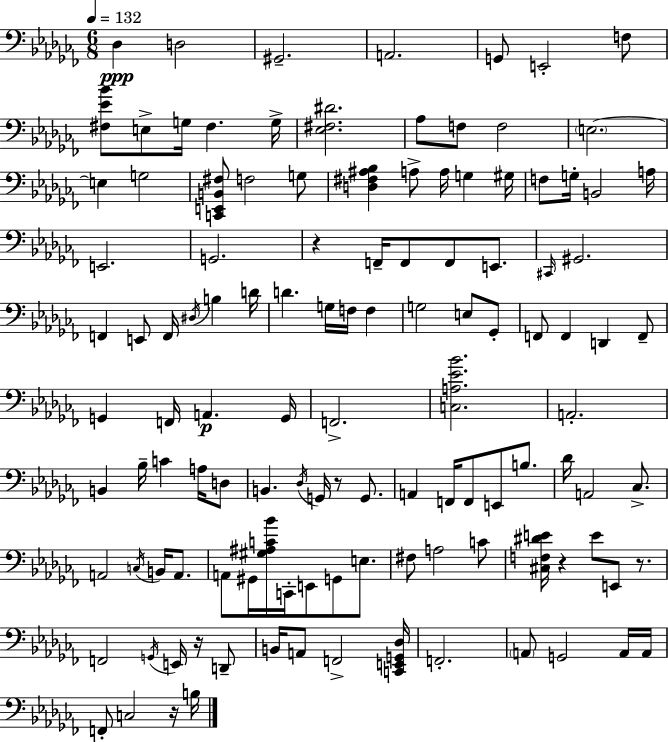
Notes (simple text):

Db3/q D3/h G#2/h. A2/h. G2/e E2/h F3/e [F#3,Eb4,Bb4]/e E3/e G3/s F#3/q. G3/s [Eb3,F#3,D#4]/h. Ab3/e F3/e F3/h E3/h. E3/q G3/h [C2,E2,B2,F#3]/e F3/h G3/e [D3,F#3,A#3,Bb3]/q A3/e A3/s G3/q G#3/s F3/e G3/s B2/h A3/s E2/h. G2/h. R/q F2/s F2/e F2/e E2/e. {C#2/s} G#2/h. F2/q E2/e F2/s {D#3/s} B3/q D4/s D4/q. G3/s F3/s F3/q G3/h E3/e Gb2/e F2/e F2/q D2/q F2/e G2/q F2/s A2/q. G2/s F2/h. [C3,A3,Eb4,Bb4]/h. A2/h. B2/q Bb3/s C4/q A3/s D3/e B2/q. {Db3/s} G2/s R/e G2/e. A2/q F2/s F2/e E2/e B3/e. Db4/s A2/h Cb3/e. A2/h {C3/s} B2/s A2/e. A2/e G#2/s [G#3,A#3,C4,Bb4]/s C2/s E2/e G2/e E3/e. F#3/e A3/h C4/e [C#3,F3,D#4,E4]/s R/q E4/e E2/e R/e. F2/h {G2/s} E2/s R/s D2/e B2/s A2/e F2/h [C2,E2,G2,Db3]/s F2/h. A2/e G2/h A2/s A2/s F2/e C3/h R/s B3/s